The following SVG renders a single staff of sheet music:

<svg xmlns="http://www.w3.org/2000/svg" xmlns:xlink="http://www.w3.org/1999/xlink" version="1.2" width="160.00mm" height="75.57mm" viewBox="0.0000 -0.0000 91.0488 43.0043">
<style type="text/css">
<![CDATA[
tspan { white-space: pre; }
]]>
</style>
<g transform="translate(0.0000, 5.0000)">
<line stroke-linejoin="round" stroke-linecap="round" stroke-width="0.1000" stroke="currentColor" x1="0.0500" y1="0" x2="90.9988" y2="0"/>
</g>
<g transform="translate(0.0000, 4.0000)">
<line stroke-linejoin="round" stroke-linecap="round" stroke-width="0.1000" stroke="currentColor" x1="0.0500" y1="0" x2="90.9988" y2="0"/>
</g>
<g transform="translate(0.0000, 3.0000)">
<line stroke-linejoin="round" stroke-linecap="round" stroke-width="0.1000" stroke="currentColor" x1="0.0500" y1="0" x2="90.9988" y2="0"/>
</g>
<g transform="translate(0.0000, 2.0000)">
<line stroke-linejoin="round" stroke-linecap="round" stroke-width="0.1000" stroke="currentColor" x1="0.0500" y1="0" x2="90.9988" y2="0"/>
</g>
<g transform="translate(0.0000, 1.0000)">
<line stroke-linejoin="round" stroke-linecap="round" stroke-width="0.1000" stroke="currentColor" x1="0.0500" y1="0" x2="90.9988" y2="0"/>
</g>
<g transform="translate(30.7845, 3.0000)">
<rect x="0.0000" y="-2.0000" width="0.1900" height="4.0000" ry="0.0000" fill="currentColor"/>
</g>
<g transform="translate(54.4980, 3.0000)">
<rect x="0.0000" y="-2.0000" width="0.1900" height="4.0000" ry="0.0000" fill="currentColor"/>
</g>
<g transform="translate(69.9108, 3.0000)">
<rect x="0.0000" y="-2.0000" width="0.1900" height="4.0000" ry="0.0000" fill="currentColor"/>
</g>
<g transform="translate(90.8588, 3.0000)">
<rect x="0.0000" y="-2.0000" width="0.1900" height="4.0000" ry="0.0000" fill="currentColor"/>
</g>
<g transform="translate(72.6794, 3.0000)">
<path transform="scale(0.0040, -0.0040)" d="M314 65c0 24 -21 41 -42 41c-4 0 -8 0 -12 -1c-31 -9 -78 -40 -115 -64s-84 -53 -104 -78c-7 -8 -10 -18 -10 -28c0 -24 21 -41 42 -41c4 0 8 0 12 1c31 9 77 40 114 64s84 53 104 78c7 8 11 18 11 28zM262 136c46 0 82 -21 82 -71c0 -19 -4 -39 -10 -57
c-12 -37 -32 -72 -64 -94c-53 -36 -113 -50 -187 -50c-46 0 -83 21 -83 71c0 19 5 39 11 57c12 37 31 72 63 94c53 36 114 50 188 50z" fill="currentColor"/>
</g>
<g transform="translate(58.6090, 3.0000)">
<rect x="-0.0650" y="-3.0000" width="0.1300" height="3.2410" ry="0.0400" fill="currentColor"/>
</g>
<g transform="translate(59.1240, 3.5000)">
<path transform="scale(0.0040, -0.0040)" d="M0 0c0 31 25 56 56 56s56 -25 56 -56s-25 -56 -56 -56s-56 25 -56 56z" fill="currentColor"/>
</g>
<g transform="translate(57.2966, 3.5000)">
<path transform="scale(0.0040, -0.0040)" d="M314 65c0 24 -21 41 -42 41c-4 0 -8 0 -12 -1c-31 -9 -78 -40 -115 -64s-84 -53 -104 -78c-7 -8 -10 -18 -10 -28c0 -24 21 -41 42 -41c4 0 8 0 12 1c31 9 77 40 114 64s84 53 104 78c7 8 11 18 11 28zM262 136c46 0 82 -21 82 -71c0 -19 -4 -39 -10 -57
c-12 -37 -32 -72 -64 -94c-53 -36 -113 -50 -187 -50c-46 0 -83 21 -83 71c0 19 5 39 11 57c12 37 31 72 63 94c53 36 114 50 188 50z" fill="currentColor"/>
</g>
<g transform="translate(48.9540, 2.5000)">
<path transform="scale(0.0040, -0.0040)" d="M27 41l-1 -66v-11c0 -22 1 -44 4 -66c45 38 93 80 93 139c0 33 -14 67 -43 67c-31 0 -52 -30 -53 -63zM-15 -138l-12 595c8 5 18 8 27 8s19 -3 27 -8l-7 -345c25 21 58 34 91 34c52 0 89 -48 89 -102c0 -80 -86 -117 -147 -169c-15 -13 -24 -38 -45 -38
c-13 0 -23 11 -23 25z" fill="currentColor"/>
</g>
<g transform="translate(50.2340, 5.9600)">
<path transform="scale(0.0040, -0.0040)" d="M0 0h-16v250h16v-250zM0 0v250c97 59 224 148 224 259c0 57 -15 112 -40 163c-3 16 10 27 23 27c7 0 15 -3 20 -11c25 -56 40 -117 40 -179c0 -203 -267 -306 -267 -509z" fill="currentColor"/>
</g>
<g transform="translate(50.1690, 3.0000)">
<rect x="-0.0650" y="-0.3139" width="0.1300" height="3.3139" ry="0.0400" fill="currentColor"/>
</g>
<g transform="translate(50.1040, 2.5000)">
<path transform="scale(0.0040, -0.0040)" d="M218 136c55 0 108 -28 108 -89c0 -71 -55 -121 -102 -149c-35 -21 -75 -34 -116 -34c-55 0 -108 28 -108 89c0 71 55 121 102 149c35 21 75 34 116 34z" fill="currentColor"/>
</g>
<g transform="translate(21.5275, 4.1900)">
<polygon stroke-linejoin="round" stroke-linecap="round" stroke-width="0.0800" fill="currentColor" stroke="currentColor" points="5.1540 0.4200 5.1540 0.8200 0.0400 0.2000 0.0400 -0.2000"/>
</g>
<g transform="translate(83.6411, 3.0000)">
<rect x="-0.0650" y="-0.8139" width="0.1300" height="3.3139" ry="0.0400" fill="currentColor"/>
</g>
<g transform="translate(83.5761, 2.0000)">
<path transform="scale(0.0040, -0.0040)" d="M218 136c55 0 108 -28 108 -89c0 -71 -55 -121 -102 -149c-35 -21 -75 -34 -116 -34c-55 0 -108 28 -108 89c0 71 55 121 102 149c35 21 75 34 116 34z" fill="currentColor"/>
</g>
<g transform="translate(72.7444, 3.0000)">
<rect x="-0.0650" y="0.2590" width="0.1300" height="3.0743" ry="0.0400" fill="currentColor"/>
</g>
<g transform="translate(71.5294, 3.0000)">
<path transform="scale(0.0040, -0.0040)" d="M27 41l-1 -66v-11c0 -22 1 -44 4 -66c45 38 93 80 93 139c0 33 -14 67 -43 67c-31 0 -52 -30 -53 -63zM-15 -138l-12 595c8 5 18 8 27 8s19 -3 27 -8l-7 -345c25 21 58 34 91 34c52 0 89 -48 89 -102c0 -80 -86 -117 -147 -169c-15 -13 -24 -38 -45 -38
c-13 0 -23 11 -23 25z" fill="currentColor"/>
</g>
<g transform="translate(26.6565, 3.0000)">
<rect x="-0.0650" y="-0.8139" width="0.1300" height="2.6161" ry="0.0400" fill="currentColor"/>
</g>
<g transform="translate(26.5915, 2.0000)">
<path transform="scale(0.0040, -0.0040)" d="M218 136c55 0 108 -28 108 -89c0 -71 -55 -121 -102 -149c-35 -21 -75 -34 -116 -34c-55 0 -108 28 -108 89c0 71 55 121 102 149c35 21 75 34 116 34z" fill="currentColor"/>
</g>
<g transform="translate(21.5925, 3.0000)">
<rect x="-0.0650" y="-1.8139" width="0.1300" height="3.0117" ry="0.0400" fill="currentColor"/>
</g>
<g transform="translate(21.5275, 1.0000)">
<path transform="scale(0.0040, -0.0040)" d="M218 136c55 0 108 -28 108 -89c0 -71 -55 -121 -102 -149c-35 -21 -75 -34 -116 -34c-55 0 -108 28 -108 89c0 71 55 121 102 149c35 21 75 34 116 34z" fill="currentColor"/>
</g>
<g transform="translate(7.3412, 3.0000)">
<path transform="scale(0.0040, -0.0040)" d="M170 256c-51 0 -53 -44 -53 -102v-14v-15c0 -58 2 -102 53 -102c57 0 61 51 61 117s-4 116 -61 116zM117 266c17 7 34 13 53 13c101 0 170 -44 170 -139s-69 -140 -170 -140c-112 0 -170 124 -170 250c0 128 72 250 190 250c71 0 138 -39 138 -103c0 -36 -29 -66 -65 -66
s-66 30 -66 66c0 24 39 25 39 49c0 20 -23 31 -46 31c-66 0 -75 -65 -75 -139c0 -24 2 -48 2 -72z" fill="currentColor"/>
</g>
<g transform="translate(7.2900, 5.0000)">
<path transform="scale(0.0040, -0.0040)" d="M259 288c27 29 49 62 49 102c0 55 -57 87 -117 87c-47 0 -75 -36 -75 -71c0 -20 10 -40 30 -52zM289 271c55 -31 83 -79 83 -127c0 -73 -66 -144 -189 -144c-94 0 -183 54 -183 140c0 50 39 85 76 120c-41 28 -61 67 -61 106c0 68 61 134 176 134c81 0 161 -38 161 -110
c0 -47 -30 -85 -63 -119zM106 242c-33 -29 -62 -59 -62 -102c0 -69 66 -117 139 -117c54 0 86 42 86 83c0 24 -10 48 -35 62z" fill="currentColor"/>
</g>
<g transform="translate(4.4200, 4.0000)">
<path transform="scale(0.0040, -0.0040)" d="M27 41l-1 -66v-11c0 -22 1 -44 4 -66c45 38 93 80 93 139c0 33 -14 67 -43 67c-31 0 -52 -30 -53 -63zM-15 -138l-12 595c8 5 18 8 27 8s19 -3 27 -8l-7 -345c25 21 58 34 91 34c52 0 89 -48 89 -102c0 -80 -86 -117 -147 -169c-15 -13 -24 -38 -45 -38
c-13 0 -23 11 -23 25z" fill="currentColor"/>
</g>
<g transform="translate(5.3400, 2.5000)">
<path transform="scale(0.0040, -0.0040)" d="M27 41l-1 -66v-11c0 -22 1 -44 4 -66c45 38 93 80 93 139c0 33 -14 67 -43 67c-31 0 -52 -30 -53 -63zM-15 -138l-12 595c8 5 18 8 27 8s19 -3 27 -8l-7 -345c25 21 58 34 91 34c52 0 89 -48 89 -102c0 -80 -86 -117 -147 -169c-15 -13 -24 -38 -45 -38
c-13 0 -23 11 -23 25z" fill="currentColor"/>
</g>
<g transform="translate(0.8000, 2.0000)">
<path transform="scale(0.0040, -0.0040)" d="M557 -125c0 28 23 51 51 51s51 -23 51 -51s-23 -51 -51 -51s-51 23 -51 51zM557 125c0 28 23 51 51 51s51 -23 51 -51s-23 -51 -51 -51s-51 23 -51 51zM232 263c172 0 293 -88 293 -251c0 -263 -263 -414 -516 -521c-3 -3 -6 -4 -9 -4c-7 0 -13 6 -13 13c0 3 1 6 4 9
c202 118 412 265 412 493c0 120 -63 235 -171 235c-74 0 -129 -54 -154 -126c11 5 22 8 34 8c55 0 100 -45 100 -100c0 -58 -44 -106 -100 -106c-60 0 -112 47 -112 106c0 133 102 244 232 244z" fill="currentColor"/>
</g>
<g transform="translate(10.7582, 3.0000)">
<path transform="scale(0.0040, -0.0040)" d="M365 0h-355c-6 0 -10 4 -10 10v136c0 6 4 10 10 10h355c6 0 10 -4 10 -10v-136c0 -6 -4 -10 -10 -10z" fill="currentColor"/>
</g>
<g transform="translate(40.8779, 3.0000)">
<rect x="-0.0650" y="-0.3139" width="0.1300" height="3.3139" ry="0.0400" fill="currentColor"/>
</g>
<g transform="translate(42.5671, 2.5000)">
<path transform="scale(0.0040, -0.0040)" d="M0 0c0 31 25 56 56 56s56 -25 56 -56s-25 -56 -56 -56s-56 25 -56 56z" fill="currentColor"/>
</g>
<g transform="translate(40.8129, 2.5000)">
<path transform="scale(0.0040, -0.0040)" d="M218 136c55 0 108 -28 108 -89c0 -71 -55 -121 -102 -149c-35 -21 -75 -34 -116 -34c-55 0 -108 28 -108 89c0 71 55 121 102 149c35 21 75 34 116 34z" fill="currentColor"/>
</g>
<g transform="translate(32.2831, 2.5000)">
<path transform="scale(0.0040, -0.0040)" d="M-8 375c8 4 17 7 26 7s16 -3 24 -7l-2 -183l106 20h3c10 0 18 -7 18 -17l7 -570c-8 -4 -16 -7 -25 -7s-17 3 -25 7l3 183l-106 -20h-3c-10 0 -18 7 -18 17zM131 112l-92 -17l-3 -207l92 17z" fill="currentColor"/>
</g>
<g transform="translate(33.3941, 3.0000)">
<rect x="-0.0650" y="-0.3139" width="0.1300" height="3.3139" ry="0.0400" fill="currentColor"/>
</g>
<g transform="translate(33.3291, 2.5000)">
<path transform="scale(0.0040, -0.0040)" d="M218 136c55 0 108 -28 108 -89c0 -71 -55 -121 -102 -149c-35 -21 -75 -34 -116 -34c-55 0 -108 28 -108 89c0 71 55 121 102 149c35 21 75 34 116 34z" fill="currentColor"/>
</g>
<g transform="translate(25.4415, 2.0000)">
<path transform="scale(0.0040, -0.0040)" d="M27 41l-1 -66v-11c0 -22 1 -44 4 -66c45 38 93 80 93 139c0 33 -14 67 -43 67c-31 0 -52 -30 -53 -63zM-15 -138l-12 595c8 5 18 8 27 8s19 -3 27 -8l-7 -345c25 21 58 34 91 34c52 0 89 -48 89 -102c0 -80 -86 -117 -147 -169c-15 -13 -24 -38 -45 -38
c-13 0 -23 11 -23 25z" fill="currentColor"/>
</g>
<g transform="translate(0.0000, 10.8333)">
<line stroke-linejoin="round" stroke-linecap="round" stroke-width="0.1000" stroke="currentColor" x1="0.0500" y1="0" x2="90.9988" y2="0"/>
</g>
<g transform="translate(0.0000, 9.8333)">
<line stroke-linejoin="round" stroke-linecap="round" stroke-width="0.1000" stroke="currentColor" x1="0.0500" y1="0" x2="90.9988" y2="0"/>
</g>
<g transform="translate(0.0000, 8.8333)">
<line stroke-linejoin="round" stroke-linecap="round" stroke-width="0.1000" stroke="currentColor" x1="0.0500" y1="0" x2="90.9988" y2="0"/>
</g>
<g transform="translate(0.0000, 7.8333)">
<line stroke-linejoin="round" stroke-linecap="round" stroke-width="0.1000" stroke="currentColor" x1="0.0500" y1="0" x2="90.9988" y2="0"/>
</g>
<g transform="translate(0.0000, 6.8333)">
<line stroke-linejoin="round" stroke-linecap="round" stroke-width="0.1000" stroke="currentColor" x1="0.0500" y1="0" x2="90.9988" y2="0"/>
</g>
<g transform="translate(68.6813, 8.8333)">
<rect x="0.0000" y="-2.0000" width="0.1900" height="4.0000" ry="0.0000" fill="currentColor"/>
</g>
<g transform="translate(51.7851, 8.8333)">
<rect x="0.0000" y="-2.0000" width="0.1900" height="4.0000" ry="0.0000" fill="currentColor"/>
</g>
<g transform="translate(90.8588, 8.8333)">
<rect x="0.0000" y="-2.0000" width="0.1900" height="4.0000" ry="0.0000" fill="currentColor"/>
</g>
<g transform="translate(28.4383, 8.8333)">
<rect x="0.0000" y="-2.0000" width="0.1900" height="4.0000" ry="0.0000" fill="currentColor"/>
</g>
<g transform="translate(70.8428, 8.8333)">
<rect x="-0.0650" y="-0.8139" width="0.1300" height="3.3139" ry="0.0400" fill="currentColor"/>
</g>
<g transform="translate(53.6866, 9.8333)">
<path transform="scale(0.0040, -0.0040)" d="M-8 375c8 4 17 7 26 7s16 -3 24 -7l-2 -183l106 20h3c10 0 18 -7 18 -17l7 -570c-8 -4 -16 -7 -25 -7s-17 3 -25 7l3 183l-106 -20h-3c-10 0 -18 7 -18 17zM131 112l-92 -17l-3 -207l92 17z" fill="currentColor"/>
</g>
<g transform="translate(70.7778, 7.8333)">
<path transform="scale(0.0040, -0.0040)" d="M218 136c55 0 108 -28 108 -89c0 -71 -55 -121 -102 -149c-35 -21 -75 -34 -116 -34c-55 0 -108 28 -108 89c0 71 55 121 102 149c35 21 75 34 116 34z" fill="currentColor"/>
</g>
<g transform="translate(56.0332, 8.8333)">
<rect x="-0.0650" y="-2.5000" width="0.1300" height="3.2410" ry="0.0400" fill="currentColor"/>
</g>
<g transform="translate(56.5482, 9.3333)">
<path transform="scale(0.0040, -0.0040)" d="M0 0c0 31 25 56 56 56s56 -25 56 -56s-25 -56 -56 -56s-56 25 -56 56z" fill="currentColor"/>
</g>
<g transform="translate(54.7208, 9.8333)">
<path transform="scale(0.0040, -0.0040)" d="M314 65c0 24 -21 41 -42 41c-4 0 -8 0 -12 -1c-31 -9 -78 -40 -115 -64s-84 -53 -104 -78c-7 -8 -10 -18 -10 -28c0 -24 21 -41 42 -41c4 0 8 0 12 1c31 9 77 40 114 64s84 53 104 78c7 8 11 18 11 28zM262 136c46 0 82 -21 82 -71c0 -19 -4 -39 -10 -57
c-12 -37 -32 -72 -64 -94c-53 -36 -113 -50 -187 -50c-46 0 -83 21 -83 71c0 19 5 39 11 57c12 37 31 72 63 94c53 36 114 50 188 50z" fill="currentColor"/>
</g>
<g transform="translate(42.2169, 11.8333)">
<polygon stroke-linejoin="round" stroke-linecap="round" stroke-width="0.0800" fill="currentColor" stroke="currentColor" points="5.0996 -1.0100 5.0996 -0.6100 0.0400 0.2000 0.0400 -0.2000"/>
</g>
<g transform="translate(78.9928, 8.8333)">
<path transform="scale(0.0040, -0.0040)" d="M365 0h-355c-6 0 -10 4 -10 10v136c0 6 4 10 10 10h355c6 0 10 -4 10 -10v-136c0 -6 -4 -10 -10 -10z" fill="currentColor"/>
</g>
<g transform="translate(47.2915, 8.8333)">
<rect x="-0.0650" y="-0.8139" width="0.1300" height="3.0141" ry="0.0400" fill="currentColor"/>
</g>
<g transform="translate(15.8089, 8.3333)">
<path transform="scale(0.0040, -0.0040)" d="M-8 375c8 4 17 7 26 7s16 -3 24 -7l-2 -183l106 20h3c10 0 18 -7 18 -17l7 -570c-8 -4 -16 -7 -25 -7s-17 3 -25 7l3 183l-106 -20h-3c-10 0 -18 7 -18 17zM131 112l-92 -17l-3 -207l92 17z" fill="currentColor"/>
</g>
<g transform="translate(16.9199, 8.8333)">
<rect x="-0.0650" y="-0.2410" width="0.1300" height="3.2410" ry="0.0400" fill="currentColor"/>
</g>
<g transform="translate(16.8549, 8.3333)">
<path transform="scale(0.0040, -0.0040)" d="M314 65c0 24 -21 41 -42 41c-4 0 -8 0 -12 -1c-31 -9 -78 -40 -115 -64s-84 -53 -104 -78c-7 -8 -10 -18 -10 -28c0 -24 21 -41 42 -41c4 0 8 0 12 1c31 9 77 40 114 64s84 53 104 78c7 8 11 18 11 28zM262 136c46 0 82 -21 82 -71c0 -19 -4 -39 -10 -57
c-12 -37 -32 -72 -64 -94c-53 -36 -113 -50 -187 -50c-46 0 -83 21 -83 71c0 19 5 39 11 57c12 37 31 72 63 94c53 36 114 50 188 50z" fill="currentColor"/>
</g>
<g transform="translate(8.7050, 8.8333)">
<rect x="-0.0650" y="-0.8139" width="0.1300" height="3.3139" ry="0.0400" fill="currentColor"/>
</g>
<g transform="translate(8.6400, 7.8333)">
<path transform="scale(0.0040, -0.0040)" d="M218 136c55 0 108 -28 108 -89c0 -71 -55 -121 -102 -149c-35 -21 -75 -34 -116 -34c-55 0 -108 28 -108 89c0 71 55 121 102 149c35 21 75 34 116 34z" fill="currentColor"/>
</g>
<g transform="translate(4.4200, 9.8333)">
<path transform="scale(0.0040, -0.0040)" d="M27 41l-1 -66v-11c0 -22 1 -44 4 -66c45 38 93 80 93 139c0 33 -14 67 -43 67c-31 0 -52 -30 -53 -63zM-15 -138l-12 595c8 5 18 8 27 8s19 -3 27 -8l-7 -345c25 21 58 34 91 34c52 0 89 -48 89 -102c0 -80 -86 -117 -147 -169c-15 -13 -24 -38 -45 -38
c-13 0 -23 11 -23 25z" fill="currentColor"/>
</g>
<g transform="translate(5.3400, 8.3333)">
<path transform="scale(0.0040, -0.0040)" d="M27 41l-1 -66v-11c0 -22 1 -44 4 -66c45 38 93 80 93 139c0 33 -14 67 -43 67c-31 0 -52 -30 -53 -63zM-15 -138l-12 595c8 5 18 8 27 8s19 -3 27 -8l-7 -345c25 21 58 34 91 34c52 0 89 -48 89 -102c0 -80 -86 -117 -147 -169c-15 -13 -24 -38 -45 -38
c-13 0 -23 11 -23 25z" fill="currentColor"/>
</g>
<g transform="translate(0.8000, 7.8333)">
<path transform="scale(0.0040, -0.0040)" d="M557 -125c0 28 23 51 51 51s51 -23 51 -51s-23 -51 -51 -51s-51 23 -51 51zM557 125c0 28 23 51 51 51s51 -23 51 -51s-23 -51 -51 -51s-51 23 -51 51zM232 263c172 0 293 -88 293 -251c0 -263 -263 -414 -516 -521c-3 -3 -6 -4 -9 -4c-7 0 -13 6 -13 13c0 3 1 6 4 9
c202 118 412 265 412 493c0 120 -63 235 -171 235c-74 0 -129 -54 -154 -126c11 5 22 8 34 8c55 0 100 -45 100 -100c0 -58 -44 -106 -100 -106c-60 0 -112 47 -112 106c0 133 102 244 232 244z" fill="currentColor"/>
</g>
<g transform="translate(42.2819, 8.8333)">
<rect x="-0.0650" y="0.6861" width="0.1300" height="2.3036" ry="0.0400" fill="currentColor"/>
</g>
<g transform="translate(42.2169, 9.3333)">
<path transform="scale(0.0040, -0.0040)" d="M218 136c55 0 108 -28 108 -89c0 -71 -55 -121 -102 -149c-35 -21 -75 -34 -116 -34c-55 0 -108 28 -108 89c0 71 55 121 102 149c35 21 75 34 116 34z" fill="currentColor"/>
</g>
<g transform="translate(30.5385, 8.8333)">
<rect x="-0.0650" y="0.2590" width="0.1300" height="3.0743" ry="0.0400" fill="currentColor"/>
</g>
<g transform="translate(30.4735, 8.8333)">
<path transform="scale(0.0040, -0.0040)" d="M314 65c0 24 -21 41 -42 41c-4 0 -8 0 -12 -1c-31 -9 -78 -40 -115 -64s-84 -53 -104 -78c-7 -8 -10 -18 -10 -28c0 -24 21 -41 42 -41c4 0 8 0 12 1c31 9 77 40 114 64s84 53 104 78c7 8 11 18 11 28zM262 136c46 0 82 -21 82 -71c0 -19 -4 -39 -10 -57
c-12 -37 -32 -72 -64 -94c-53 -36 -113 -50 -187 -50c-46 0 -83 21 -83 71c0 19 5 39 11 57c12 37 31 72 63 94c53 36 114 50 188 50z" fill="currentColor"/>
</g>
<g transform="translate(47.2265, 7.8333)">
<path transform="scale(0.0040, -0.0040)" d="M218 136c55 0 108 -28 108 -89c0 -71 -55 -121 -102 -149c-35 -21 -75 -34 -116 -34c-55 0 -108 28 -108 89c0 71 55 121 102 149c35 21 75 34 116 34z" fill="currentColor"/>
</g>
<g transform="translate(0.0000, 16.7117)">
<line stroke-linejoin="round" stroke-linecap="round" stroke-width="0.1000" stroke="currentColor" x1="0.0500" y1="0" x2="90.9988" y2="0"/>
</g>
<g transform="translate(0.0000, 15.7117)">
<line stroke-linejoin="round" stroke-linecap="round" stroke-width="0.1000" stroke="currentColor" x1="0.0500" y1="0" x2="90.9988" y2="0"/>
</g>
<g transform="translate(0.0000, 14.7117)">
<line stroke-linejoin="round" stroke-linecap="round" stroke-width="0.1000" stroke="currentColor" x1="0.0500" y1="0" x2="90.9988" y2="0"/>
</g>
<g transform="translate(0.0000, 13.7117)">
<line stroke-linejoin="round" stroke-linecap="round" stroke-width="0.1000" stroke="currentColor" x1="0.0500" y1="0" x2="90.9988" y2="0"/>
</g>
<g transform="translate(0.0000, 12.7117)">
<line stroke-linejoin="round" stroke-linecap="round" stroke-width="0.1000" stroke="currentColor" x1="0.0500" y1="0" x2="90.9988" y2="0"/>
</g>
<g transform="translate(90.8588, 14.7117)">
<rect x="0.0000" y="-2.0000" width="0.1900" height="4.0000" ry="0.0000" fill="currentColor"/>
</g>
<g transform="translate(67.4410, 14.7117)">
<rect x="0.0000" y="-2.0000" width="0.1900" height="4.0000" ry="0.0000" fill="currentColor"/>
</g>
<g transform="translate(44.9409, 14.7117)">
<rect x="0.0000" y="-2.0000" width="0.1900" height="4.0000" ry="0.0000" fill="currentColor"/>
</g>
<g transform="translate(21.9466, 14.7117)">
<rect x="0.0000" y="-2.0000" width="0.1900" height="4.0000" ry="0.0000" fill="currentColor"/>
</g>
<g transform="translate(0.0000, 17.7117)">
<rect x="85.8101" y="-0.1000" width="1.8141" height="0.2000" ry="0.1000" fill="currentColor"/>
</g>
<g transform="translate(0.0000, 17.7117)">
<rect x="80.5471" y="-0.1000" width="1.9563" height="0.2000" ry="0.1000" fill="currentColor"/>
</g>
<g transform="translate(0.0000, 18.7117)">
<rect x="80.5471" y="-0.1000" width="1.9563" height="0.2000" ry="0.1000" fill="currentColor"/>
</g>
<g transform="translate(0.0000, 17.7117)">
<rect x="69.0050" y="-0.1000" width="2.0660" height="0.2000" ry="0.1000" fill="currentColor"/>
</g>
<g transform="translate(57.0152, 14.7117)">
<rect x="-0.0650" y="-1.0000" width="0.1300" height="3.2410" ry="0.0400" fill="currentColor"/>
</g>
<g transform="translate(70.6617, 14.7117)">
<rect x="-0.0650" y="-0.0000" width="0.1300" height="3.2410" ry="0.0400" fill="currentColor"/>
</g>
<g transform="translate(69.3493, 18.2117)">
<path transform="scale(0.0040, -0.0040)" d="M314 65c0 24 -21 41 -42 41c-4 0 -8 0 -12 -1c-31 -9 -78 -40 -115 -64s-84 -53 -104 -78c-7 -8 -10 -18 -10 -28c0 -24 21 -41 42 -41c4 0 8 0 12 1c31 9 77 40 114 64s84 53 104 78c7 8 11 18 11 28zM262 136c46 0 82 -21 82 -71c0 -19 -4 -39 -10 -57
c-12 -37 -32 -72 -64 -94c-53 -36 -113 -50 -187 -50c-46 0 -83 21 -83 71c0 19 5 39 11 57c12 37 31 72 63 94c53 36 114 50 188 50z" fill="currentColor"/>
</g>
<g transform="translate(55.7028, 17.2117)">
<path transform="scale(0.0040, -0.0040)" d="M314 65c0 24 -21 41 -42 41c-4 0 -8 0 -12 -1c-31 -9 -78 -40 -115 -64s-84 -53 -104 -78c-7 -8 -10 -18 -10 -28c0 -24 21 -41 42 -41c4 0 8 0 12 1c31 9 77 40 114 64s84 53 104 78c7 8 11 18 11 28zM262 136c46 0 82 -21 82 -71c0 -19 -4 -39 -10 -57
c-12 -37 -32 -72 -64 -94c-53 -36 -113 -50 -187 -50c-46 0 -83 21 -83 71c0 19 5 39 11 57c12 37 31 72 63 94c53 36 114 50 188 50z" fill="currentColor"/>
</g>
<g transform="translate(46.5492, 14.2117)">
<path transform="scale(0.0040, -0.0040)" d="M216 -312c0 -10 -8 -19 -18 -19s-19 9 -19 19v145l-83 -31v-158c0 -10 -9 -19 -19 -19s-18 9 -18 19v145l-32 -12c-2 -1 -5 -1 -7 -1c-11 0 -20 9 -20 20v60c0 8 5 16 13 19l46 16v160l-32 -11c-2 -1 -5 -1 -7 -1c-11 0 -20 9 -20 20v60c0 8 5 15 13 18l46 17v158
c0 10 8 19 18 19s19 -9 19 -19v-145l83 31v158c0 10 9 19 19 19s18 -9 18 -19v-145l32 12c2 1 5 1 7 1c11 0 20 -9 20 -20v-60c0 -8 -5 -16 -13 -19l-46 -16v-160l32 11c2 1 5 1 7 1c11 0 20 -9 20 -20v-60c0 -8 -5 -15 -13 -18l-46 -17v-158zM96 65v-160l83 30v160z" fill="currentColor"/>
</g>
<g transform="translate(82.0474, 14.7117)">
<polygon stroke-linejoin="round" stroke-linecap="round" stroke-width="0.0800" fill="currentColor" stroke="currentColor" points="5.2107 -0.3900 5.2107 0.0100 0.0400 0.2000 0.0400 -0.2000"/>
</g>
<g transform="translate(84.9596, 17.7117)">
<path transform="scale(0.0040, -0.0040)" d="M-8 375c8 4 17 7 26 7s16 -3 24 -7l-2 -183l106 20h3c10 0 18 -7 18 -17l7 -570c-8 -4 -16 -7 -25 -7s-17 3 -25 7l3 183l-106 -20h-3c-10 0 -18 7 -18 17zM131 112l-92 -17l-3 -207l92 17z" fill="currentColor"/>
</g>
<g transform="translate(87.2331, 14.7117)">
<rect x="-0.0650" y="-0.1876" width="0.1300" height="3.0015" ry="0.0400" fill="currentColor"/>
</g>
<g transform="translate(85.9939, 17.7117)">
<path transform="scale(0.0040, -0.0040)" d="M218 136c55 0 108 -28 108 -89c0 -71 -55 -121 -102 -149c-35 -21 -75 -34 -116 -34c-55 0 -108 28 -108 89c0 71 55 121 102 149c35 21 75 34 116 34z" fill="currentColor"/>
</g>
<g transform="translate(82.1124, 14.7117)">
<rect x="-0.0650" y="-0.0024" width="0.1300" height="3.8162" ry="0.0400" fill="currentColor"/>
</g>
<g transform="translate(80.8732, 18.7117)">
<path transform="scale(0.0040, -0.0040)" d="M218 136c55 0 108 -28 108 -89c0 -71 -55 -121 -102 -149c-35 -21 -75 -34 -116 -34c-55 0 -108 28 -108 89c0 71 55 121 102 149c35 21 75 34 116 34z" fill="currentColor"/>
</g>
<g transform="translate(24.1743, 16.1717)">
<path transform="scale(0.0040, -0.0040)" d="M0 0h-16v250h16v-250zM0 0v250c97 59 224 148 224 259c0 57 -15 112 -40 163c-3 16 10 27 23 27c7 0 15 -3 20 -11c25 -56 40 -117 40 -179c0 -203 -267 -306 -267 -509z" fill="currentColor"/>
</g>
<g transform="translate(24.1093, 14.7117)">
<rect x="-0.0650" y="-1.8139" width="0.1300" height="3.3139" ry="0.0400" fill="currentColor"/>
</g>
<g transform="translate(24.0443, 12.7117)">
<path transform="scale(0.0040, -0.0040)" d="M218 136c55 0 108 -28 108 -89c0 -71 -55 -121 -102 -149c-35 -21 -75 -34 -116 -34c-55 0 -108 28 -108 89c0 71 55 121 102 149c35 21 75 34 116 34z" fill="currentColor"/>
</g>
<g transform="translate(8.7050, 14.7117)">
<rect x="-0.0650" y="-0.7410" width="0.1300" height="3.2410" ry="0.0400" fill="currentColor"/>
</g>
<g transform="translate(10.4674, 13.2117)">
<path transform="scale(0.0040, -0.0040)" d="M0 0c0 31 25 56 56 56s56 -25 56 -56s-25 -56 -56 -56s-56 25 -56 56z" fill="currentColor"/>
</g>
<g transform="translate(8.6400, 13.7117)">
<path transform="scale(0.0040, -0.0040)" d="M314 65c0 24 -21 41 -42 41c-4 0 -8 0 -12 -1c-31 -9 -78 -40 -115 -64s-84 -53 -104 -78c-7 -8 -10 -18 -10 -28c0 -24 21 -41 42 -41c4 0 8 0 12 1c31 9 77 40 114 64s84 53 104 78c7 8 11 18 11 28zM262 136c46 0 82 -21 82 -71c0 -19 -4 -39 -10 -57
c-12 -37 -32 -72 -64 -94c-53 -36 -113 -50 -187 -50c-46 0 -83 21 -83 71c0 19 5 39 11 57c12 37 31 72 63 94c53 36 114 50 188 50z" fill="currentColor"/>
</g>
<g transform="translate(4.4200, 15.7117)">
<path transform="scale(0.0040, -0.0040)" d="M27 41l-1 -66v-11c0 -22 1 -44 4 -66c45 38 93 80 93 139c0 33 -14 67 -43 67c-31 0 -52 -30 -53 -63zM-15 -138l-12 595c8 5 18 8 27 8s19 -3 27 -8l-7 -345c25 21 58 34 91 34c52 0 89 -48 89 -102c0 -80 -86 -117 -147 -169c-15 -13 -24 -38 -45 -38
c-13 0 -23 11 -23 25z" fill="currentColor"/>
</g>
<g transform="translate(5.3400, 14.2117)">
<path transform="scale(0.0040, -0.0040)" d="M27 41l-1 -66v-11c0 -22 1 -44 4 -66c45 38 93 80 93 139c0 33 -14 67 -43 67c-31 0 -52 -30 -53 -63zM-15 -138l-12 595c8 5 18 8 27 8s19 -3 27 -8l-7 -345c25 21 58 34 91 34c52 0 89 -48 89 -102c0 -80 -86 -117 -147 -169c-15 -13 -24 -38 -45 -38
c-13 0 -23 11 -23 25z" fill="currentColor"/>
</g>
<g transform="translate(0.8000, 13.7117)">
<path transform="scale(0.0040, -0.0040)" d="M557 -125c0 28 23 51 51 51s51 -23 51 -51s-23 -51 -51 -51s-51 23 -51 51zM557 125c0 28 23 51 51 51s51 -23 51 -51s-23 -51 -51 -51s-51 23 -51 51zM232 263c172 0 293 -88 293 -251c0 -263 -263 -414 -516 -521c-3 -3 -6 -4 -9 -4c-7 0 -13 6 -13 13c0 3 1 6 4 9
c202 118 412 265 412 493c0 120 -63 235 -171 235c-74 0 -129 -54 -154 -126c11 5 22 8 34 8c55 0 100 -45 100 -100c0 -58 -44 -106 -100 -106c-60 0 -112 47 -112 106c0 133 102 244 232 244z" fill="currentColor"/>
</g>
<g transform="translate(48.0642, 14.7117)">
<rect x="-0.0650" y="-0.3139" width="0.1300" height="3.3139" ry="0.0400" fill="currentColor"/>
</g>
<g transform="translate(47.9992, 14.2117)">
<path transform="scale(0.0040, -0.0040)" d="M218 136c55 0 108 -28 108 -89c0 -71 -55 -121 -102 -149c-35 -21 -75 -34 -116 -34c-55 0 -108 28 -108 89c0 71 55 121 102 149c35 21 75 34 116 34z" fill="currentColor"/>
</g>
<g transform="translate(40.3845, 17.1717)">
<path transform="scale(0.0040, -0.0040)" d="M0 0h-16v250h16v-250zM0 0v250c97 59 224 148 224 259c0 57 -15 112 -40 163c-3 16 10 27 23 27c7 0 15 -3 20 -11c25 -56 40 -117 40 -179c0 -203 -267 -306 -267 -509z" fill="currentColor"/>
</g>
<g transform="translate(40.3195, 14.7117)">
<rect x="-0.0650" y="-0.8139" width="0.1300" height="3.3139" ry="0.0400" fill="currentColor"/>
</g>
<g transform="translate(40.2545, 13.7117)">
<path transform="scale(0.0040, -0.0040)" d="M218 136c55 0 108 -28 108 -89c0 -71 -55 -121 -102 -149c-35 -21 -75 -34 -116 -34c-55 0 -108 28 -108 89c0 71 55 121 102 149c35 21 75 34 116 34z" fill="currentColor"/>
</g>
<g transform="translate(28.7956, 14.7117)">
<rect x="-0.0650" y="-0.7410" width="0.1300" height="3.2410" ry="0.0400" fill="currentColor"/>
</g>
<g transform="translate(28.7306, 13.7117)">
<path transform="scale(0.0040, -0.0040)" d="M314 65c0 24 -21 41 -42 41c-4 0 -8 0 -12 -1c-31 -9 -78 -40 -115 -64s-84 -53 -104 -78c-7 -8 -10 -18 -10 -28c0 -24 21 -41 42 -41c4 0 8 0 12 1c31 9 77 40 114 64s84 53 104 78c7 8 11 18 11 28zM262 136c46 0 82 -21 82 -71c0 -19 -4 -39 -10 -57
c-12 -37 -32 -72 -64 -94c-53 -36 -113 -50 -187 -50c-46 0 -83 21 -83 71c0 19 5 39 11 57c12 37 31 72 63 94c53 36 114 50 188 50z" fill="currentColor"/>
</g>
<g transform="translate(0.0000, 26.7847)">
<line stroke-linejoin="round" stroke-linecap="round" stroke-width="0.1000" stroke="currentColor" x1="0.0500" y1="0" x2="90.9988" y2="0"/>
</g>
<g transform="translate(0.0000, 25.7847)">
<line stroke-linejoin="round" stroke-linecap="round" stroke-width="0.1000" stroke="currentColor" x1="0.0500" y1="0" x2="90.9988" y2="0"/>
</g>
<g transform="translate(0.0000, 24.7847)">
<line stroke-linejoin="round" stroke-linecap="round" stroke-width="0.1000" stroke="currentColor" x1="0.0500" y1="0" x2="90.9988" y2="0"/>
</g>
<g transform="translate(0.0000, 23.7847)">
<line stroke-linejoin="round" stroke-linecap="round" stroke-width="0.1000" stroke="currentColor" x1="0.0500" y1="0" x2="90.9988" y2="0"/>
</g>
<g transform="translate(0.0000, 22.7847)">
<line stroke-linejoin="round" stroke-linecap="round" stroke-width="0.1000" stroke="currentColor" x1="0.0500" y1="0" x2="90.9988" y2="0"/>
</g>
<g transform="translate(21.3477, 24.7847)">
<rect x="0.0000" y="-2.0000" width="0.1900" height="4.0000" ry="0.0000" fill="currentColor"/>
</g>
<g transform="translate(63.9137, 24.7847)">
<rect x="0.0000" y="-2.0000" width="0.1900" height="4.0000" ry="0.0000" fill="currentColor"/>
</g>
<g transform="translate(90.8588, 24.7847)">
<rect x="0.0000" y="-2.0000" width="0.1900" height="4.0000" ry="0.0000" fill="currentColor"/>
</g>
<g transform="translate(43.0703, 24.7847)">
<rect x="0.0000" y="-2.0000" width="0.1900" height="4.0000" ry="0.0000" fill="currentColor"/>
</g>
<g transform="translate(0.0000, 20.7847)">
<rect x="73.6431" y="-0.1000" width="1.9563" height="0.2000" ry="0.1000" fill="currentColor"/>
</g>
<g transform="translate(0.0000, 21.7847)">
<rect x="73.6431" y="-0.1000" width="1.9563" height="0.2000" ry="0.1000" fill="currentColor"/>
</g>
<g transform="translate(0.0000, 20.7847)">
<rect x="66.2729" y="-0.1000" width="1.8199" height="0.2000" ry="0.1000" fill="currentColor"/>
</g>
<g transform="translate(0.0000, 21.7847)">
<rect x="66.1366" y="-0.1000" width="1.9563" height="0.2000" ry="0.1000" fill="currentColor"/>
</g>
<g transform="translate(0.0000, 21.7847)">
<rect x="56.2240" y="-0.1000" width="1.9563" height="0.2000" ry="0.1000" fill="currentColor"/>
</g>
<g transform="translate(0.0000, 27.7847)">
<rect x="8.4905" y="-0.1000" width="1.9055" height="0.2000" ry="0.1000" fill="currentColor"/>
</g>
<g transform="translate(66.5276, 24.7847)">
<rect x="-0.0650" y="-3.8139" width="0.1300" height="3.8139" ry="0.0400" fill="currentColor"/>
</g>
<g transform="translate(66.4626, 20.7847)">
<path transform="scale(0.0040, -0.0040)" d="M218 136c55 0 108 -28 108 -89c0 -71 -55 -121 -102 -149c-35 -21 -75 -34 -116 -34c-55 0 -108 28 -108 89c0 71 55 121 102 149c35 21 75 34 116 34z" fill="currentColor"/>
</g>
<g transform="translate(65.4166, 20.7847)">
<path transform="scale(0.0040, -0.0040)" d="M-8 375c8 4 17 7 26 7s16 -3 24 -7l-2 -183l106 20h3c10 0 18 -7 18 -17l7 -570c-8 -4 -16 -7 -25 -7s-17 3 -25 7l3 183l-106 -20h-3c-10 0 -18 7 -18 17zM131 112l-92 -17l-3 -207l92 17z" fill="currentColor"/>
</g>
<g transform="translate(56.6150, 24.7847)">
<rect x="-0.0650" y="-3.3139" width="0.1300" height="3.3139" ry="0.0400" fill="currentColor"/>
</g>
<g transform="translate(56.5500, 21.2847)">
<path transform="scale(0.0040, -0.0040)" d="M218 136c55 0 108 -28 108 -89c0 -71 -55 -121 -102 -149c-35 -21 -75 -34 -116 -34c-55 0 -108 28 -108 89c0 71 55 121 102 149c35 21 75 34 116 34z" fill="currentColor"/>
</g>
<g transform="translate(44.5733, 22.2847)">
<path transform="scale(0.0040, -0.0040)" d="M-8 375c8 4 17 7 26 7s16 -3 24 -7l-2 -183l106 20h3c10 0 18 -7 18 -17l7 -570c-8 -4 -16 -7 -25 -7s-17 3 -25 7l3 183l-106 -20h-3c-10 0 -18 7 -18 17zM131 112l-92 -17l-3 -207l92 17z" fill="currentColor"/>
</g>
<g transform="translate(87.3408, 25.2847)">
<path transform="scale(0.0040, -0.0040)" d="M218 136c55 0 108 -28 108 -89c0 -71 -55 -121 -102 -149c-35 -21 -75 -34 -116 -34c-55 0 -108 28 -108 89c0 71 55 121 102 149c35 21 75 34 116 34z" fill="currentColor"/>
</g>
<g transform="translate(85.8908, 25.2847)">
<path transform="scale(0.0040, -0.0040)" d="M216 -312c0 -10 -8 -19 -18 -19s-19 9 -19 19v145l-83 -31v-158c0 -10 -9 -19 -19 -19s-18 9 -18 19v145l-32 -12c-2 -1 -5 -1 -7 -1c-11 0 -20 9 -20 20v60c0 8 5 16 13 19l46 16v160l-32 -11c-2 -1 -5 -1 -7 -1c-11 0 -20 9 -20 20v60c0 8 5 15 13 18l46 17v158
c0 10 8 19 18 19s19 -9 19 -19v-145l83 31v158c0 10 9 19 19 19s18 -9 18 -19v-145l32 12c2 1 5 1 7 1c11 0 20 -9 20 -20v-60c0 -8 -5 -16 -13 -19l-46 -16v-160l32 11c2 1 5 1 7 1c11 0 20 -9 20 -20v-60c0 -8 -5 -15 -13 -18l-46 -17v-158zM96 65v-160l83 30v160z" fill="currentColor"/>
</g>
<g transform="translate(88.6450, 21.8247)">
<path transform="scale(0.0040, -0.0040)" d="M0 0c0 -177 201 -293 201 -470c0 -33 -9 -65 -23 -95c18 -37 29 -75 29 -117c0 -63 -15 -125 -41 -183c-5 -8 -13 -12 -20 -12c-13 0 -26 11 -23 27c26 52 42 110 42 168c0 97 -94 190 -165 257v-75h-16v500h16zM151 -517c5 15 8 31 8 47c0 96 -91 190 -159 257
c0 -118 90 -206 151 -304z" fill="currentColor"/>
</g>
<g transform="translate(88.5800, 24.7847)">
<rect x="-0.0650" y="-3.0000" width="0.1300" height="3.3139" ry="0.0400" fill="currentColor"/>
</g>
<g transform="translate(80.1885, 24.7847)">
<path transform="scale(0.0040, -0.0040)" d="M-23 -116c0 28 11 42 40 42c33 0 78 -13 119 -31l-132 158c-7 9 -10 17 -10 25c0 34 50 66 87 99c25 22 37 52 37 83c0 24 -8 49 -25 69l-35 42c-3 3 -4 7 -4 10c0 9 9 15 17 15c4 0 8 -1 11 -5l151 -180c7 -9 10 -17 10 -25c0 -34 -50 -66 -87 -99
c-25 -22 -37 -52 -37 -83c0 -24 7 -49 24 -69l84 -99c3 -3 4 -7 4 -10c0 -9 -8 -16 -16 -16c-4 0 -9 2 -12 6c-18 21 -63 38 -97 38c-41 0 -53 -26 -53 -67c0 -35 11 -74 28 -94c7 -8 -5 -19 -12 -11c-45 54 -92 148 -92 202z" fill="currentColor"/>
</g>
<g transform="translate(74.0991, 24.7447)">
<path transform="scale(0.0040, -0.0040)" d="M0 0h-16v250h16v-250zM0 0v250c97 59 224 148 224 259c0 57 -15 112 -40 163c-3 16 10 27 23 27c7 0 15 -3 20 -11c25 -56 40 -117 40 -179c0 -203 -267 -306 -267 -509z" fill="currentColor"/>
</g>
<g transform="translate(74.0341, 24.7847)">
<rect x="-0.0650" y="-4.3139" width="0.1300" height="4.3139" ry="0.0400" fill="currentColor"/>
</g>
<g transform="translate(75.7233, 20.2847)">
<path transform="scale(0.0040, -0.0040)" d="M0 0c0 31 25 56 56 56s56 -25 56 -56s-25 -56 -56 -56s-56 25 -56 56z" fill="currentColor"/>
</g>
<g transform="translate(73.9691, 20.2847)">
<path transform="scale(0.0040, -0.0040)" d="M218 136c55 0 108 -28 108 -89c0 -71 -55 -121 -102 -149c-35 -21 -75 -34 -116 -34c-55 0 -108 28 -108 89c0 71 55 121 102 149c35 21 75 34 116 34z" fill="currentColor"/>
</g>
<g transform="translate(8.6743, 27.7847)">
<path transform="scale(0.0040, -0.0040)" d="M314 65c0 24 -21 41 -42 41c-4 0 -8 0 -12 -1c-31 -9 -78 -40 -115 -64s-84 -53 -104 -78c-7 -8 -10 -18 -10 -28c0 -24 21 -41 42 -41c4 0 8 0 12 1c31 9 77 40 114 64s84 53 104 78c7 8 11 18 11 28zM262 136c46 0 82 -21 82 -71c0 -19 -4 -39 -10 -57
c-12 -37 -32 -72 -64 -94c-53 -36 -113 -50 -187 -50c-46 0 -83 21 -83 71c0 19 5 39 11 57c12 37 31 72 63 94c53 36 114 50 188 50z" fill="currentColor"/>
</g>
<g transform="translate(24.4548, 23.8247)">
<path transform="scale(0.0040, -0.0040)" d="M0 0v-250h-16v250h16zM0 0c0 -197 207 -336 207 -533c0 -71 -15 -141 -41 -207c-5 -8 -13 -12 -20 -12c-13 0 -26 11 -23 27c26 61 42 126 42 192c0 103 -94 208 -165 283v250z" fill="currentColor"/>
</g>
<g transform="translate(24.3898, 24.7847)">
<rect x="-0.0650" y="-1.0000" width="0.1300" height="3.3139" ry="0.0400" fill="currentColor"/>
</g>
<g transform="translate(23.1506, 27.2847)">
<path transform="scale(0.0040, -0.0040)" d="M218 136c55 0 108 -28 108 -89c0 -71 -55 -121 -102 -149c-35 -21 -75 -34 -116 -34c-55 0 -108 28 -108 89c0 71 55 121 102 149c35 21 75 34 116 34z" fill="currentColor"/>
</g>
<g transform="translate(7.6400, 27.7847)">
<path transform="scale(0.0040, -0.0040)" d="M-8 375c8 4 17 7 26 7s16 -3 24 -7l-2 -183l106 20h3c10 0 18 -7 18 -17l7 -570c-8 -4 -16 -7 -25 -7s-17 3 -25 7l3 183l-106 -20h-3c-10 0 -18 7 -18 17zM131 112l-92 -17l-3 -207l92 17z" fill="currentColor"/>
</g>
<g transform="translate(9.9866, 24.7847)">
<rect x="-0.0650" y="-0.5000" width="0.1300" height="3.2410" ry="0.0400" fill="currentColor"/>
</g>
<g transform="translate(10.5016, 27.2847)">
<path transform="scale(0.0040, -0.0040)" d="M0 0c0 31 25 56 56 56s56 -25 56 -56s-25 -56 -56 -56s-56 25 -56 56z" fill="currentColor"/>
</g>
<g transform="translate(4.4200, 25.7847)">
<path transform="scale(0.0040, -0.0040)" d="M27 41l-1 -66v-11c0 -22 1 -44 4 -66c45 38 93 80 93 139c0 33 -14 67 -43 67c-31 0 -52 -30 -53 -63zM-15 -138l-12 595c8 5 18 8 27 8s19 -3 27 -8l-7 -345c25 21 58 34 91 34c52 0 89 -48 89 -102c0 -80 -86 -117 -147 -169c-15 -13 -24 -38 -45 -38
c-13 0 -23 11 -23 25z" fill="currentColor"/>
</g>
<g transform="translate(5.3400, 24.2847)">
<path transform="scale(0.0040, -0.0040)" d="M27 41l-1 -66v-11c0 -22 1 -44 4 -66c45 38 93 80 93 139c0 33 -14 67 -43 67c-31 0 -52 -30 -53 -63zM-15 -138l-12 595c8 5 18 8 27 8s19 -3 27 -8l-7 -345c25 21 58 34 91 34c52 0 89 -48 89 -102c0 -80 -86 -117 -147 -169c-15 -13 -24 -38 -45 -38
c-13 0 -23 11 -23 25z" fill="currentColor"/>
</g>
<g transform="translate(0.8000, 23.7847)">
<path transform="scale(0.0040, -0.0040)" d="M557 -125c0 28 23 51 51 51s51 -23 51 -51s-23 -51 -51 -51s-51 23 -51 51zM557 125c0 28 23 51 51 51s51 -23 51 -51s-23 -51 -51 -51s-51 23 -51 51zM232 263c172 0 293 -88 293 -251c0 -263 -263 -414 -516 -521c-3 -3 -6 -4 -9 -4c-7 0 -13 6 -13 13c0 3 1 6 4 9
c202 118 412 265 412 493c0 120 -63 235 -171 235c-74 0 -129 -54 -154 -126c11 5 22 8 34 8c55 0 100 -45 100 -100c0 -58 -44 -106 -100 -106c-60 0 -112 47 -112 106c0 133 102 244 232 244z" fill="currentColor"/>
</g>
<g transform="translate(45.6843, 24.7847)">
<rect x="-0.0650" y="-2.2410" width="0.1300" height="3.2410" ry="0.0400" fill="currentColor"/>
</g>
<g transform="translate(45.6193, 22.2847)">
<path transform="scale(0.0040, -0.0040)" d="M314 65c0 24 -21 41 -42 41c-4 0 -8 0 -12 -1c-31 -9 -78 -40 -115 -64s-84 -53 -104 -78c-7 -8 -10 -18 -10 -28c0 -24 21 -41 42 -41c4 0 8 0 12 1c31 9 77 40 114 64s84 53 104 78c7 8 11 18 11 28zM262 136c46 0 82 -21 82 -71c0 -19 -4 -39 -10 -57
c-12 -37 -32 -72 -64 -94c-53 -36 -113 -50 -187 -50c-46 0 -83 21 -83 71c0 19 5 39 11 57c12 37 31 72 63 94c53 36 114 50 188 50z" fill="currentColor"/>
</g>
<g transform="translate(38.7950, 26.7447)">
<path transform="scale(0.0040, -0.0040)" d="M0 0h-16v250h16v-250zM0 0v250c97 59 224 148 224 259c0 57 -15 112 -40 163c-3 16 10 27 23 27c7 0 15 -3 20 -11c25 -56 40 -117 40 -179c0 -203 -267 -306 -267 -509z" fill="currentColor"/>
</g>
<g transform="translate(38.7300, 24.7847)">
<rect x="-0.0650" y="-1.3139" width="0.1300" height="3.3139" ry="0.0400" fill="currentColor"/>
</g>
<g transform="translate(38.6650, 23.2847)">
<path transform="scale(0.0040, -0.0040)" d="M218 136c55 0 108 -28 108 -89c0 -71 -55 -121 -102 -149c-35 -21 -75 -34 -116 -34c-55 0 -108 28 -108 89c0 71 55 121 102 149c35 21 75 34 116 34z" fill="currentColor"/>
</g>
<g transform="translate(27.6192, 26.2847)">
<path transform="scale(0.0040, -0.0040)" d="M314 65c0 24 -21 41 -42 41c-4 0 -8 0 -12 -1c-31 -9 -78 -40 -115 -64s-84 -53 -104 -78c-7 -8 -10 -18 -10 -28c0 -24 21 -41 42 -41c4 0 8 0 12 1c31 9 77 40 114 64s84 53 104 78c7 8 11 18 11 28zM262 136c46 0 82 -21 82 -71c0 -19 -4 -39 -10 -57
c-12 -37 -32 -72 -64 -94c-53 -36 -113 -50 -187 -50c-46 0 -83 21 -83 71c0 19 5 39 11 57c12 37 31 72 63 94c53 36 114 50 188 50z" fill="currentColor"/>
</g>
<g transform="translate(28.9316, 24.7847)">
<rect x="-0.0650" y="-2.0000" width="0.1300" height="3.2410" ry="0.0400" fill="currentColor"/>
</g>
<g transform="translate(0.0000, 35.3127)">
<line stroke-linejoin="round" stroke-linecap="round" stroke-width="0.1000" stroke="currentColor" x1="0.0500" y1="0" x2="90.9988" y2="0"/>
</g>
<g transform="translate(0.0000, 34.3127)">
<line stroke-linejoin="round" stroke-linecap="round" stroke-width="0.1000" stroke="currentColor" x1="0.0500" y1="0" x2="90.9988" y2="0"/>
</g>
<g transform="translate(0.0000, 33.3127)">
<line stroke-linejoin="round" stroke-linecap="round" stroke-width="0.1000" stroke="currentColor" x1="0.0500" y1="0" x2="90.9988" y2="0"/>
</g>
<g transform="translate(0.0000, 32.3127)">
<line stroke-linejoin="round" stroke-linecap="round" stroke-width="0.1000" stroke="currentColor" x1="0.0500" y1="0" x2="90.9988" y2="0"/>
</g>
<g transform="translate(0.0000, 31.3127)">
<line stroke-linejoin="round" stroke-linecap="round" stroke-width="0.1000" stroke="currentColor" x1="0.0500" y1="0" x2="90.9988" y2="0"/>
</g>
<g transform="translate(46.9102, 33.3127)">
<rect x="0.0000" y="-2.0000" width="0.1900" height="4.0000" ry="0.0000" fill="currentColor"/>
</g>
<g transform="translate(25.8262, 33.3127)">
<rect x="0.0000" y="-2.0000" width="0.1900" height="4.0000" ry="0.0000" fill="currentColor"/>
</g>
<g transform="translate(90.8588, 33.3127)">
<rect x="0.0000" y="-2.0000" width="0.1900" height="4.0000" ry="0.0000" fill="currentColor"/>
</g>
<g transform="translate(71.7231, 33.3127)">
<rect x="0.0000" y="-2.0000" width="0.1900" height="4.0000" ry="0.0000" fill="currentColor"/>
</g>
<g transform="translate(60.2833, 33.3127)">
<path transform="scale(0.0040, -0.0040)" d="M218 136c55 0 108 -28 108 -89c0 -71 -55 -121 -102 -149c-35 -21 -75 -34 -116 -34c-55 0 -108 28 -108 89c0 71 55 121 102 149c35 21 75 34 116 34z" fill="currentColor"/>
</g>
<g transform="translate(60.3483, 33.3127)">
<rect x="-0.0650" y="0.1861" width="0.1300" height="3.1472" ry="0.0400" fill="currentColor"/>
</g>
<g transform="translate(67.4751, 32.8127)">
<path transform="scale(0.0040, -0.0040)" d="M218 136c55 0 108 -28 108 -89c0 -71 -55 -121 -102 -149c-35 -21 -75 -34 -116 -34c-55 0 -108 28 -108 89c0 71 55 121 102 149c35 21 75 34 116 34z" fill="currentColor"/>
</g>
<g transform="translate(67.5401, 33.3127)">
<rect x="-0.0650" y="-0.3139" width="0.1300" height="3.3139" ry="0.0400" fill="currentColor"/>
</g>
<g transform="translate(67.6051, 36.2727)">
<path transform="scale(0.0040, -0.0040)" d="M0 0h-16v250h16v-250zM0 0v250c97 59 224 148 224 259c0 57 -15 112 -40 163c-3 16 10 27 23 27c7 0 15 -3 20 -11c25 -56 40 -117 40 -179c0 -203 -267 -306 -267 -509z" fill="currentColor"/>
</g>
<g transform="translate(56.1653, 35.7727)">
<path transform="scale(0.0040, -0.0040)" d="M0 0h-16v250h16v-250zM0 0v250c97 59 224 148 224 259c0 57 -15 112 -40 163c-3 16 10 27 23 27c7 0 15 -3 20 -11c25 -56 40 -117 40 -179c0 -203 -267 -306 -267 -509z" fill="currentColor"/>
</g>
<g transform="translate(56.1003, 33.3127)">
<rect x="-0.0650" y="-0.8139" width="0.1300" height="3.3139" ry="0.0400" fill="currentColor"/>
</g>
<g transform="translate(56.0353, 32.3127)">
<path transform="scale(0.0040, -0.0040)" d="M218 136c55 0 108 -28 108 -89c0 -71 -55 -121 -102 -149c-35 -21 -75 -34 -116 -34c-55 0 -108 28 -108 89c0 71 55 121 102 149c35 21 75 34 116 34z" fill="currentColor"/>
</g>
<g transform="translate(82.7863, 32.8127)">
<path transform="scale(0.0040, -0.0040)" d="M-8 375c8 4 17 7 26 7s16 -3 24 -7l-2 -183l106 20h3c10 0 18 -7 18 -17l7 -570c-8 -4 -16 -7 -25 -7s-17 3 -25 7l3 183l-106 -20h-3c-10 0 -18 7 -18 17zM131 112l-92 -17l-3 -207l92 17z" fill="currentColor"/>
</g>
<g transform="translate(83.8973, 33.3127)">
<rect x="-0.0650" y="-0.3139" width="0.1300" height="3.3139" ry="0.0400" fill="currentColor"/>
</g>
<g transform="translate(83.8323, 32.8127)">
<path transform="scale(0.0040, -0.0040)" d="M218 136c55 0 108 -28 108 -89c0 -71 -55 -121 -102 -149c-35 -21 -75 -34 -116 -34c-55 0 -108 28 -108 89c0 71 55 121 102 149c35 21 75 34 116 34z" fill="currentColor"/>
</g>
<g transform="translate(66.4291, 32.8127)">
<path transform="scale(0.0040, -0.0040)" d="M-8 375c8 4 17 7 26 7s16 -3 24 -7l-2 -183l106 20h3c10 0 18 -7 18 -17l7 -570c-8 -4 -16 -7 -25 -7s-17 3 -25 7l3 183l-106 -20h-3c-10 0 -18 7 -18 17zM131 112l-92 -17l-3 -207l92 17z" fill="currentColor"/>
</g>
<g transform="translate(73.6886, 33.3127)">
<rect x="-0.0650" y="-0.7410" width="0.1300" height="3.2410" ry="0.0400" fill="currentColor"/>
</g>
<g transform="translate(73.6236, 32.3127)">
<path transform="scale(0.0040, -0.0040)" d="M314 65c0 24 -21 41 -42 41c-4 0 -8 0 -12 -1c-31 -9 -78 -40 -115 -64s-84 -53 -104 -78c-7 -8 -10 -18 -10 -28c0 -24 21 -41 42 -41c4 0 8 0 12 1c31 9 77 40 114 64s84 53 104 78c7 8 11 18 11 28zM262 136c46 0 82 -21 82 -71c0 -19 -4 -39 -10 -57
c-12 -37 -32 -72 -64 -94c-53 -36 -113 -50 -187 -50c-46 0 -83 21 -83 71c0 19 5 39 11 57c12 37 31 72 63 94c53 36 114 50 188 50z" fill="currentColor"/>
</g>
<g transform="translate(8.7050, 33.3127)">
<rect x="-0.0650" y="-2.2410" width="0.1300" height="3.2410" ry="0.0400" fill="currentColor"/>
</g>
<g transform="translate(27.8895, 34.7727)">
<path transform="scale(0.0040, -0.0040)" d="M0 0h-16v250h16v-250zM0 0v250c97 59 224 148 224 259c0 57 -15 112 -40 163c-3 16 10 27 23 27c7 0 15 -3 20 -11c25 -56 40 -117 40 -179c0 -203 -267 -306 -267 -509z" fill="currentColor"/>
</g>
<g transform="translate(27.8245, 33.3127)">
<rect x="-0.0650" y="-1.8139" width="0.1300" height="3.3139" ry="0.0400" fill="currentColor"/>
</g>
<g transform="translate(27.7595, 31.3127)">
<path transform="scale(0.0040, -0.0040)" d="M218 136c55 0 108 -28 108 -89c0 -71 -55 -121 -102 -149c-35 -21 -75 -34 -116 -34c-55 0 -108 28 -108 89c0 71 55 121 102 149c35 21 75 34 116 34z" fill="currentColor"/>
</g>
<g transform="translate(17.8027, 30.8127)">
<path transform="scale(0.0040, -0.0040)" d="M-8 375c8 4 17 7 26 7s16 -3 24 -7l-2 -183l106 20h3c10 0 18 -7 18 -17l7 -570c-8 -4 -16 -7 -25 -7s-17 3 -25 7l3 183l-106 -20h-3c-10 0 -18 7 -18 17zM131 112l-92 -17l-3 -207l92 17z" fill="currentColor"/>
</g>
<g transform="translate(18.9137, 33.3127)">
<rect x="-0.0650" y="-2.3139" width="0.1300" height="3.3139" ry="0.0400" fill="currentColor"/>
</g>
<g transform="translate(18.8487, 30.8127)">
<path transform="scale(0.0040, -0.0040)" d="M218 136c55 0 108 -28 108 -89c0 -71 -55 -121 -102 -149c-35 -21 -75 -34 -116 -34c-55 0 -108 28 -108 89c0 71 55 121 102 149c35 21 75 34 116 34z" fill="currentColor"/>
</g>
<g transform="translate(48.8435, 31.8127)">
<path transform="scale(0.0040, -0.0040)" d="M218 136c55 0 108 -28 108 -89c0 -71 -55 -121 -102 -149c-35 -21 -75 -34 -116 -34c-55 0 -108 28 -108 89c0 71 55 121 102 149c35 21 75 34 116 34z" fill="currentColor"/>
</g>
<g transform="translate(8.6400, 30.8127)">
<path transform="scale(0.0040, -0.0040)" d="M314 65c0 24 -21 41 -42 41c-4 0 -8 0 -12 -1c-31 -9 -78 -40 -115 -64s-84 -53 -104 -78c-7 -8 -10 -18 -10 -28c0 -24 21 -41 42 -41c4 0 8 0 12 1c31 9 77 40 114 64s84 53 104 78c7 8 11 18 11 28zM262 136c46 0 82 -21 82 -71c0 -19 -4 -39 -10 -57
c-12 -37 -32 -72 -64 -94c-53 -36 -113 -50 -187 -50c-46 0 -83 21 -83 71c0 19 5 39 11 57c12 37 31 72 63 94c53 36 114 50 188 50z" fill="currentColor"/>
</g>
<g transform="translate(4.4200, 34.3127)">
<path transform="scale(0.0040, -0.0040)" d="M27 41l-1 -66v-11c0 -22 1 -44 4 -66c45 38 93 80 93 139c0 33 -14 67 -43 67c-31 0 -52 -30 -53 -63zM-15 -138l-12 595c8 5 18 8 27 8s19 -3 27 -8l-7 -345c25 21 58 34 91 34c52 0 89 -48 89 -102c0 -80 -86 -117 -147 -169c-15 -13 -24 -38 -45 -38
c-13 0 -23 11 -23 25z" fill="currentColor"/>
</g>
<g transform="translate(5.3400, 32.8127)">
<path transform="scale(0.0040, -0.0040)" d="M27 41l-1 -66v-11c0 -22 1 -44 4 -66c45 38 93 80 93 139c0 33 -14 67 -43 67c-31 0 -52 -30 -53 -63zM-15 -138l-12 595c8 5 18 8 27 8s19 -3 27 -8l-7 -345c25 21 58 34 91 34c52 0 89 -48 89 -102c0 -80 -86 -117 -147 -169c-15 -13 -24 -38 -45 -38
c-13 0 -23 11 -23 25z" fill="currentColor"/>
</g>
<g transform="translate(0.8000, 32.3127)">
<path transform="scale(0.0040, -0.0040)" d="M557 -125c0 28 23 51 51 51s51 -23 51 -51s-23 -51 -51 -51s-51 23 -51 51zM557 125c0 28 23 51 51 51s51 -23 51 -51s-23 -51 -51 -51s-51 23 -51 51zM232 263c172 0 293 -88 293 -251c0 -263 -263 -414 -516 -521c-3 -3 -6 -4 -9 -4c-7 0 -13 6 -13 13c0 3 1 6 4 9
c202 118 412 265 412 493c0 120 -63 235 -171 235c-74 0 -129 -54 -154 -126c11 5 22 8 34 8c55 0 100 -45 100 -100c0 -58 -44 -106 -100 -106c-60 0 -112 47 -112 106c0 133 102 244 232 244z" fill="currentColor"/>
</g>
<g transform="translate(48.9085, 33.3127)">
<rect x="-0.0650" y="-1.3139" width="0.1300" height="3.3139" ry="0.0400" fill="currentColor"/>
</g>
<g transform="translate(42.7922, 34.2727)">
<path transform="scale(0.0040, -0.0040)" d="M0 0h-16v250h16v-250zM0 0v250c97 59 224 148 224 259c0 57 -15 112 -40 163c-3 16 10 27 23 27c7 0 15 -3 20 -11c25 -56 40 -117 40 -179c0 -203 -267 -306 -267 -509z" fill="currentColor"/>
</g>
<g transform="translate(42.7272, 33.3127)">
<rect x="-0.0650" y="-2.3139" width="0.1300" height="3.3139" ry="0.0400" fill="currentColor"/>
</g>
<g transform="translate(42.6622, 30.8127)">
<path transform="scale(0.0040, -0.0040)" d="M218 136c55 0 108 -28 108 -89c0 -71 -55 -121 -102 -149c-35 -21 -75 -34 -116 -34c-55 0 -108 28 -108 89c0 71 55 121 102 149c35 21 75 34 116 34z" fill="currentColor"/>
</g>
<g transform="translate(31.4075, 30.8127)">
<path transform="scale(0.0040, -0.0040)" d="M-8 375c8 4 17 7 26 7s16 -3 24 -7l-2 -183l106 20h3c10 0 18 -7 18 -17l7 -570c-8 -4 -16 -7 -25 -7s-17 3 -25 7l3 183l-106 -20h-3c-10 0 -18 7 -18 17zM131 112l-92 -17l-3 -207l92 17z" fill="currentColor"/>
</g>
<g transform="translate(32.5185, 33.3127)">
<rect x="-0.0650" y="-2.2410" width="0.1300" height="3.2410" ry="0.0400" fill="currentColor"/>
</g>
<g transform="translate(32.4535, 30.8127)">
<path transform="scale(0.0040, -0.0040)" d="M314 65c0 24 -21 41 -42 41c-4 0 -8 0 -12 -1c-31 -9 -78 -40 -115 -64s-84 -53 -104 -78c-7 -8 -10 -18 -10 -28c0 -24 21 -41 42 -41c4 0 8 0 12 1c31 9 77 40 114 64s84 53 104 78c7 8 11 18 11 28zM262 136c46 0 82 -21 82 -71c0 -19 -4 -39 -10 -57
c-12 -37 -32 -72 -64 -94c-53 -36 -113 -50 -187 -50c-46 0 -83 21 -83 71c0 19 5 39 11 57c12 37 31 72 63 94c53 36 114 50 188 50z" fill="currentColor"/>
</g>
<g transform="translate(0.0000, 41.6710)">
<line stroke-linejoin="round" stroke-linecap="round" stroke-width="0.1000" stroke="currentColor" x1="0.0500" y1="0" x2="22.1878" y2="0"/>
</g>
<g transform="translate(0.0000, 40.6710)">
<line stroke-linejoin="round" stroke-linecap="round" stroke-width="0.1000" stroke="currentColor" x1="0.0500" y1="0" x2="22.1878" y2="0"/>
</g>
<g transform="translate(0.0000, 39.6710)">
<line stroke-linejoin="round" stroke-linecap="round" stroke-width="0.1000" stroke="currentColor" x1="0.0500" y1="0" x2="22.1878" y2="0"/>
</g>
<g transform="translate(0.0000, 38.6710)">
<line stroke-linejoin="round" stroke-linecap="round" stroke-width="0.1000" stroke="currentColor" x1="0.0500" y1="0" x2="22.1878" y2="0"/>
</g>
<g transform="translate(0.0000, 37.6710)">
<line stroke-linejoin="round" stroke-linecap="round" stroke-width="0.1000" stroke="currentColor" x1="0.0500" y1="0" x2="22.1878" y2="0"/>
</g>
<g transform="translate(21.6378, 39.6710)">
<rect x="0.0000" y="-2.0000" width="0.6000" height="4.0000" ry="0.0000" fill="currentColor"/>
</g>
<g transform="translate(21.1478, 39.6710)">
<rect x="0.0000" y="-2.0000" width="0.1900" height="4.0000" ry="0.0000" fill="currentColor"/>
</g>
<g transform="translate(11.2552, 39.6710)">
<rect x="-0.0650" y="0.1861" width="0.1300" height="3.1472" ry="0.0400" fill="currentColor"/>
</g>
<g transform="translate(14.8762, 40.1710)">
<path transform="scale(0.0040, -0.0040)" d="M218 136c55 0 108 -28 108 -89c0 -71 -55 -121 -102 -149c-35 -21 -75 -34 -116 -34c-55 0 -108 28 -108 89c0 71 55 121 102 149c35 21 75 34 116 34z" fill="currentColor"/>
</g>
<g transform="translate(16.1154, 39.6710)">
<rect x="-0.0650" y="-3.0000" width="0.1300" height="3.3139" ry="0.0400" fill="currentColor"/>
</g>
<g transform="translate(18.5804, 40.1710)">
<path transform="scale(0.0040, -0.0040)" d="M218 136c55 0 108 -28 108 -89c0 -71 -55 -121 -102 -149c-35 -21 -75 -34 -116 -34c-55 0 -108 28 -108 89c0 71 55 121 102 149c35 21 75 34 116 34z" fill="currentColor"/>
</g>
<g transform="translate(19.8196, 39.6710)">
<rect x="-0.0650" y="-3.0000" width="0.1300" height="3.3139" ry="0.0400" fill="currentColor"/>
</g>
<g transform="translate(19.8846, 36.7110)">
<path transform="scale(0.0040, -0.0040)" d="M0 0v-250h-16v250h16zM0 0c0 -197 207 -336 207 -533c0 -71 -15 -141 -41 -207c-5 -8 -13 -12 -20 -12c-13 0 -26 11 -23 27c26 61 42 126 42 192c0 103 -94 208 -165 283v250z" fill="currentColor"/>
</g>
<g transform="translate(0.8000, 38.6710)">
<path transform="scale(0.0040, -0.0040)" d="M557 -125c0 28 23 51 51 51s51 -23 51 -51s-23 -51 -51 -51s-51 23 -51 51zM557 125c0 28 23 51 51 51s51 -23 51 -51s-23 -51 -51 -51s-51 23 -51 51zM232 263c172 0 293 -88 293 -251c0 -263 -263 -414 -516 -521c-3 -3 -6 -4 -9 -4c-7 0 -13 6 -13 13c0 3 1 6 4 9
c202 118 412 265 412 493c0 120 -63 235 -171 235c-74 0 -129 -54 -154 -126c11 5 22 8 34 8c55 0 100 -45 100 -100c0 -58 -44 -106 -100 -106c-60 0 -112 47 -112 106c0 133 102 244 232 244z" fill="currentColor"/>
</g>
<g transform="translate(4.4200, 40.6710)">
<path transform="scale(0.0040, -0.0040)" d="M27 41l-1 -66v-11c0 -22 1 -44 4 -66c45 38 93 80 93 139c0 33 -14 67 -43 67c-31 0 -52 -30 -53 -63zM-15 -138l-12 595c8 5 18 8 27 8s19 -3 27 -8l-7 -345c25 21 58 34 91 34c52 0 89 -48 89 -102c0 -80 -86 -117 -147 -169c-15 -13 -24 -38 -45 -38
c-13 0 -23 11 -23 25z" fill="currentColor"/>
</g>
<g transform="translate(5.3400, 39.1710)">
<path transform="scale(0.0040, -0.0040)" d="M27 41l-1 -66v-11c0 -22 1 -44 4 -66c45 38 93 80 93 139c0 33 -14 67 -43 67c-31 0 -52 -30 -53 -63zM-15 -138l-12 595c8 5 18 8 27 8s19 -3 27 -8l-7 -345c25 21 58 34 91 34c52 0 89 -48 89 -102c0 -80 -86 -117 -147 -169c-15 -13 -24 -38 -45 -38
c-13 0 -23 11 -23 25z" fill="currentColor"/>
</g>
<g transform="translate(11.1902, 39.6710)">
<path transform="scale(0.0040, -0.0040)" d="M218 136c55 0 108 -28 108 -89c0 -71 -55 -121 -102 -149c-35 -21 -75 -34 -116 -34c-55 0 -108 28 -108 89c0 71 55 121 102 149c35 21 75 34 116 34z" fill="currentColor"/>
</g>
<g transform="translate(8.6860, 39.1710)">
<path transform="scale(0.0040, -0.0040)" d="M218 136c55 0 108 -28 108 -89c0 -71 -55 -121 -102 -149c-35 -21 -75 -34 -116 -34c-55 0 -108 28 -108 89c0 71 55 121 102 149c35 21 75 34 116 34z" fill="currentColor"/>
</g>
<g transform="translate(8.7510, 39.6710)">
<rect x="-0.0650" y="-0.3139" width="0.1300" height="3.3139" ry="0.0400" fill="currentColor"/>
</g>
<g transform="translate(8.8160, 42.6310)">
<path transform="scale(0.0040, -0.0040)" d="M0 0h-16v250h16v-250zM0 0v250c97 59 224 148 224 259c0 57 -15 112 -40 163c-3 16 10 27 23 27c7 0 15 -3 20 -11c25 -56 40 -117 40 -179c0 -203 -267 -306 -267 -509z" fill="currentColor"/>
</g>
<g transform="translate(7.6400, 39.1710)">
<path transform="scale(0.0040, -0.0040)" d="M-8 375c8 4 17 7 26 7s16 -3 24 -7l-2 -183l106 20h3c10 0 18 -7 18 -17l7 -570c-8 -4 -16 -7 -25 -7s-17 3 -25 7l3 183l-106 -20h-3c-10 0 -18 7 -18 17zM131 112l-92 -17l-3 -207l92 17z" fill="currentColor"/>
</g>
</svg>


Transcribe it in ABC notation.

X:1
T:
M:6/8
L:1/8
K:Bb clef=bass
z4 A, _F, | =E,2 =E,3 _E, | C,6 | _D,4 F,2 |
F,2 =E,4 | D,4 C, F, | =B,,6 | F,2 z4 |
F,6 | A, F,4 F, | ^E,2 F,,4 | D,,4 C,, =E,, |
=E,,6 | F,, A,,4 G, | =B,4 D2 | =E2 F3/2 z2 ^C,/2 |
B,4 =B,2 | A, =B,4 =B, | G,2 F, D,2 =E, | F,4 =E,2 |
=E, D,2 C,2 C, |]